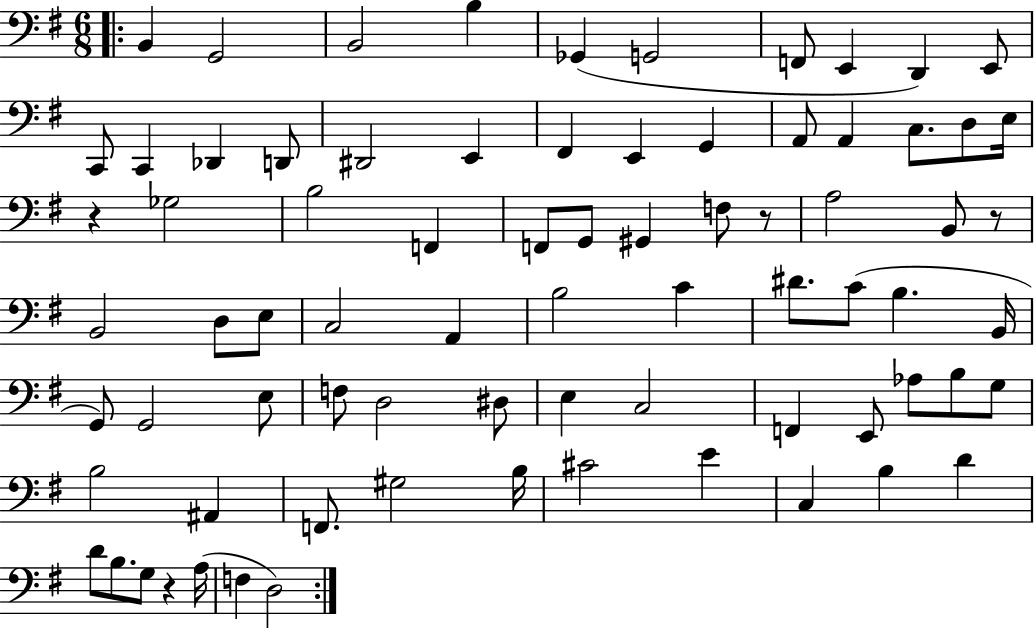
B2/q G2/h B2/h B3/q Gb2/q G2/h F2/e E2/q D2/q E2/e C2/e C2/q Db2/q D2/e D#2/h E2/q F#2/q E2/q G2/q A2/e A2/q C3/e. D3/e E3/s R/q Gb3/h B3/h F2/q F2/e G2/e G#2/q F3/e R/e A3/h B2/e R/e B2/h D3/e E3/e C3/h A2/q B3/h C4/q D#4/e. C4/e B3/q. B2/s G2/e G2/h E3/e F3/e D3/h D#3/e E3/q C3/h F2/q E2/e Ab3/e B3/e G3/e B3/h A#2/q F2/e. G#3/h B3/s C#4/h E4/q C3/q B3/q D4/q D4/e B3/e. G3/e R/q A3/s F3/q D3/h